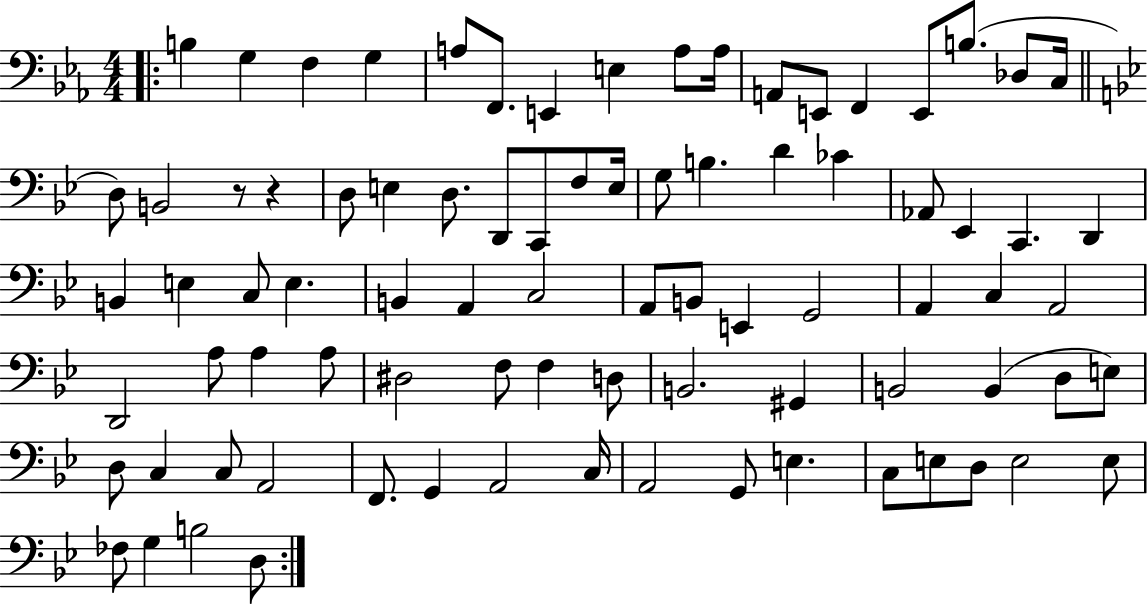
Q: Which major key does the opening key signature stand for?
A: Eb major